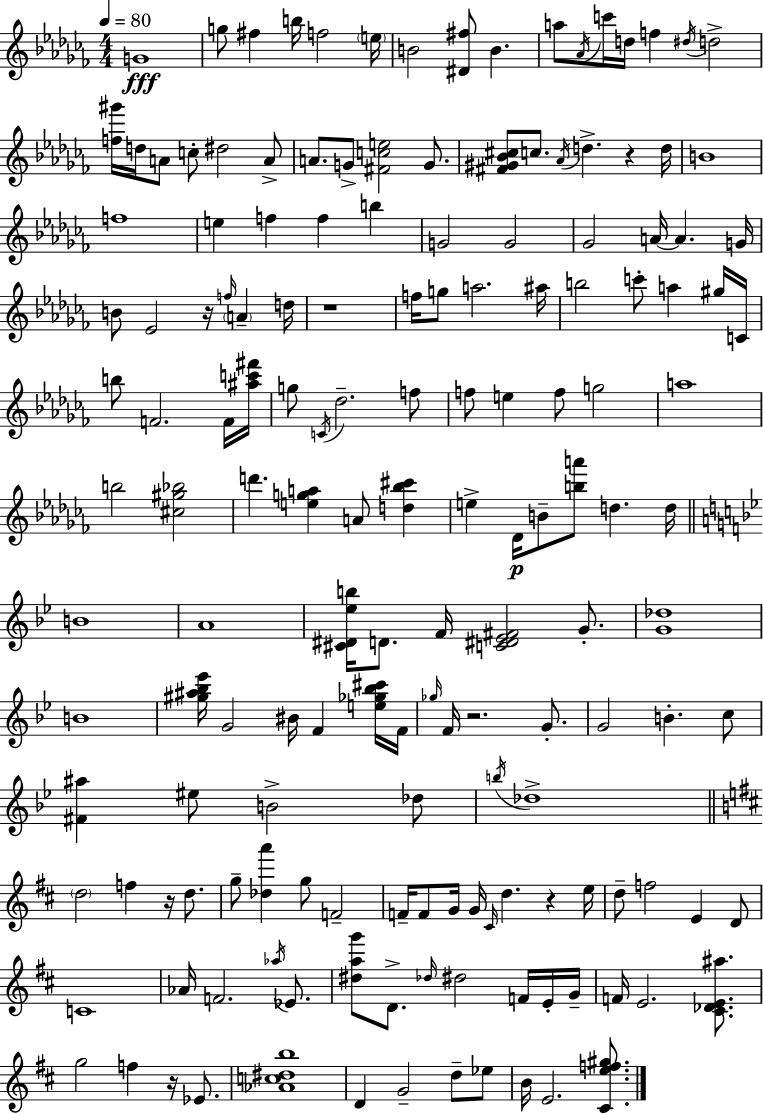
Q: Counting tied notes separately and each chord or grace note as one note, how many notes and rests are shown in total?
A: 160